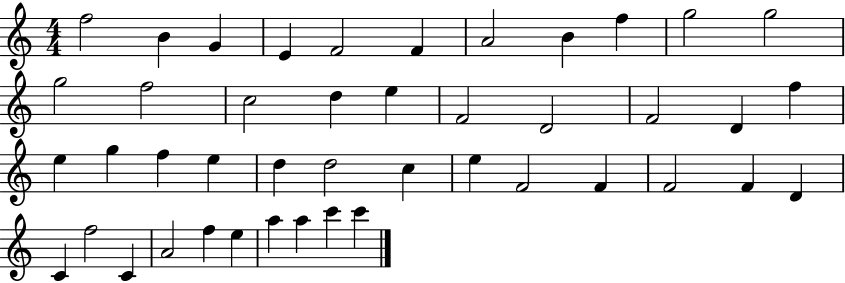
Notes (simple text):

F5/h B4/q G4/q E4/q F4/h F4/q A4/h B4/q F5/q G5/h G5/h G5/h F5/h C5/h D5/q E5/q F4/h D4/h F4/h D4/q F5/q E5/q G5/q F5/q E5/q D5/q D5/h C5/q E5/q F4/h F4/q F4/h F4/q D4/q C4/q F5/h C4/q A4/h F5/q E5/q A5/q A5/q C6/q C6/q